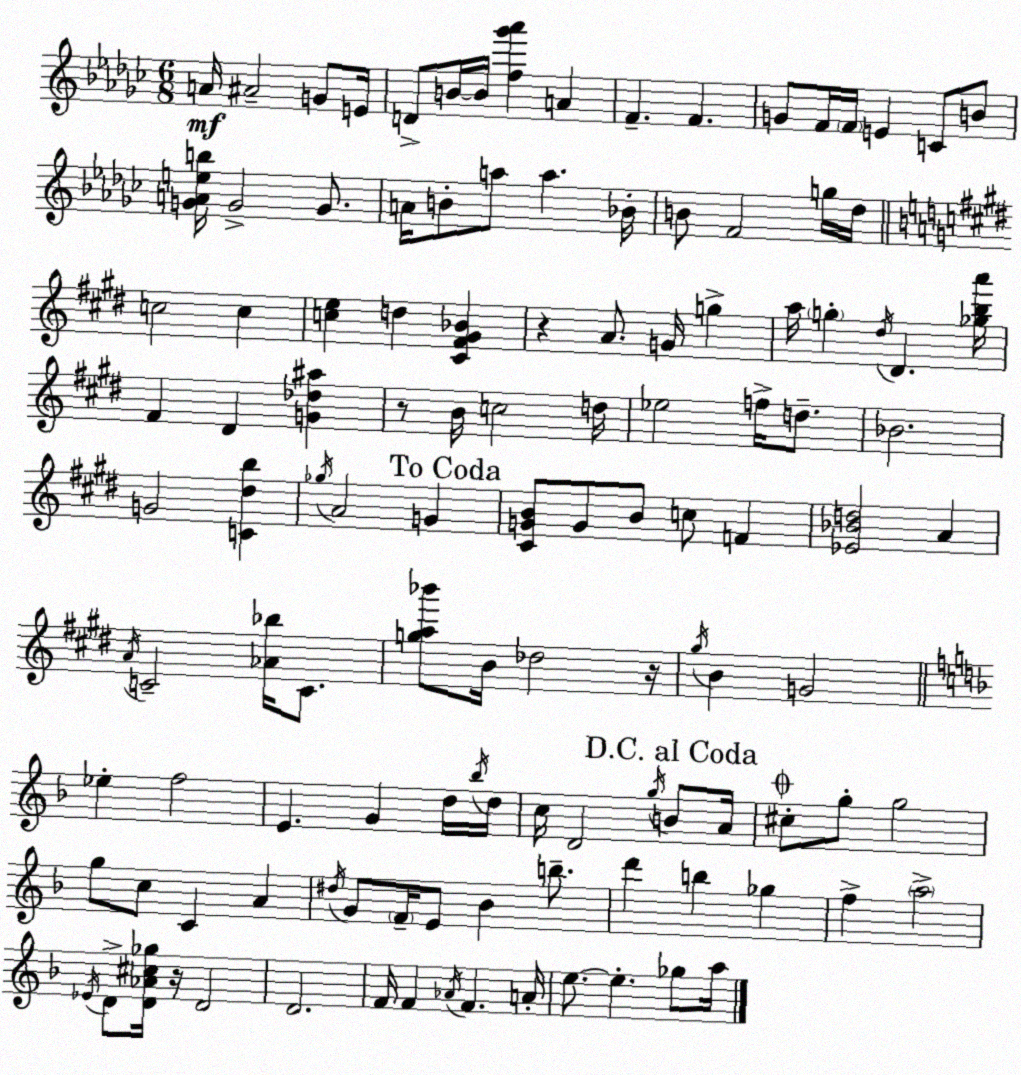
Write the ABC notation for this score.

X:1
T:
M:6/8
L:1/8
K:Ebm
!mf!=A/2 !tenuto!^A4 =G =E/2 | !accent!=D =B/2- =B/2 [fg'a']2 =A2 | !tenuto!F3 F3 | =G F/2 F/2 =E2 =C =B |
[=G=A=e=b]/2 !accent!=G4 =G3/2 | =A/2 .=B =a =a3 ._B/2 | =B F4 =g/2 d/2 ||
K:E
=c4 =c2 | [=ce]2 =d2 [^CFG_B]2 | z2 A3/2 =G/2 !accent!=g2 | a/2 .=g2 {/d/2} D3 [_gba']/2 |
F2 D2 [=G_d^a]2 | z B/2 =c4 =d/2 | _e4 !accent!=f/2 !tenuto!=d3/2 | _B6 |
=G4 [=Cdb]2 | {/_g/2} A4 =G2 "^To Coda"| [C=GB] =G B =c =F2 | [_E_B=d]4 A2 |
{/A/2} !tenuto!=C4 [_A_b]/2 =C3/2 | [=ga_b'] =B/2 _d4 z/2 | {/g/2} B2 =G4 ||
K:F
._e2 f4 | E3 G2 d/2 {/b/2} d/2 | c/2 D4 {/g/2} =B A/2 "^D.C. al Coda"| !coda!.^c .g g4 |
g c C2 A2 | {/^d/2} G !tenuto!F/2 E B2 !tenuto!=b3/2 | d'2 =b2 _g2 | !accent!f2 !accent!a4 |
{/_E/2} !accent!D [D_A^c_g]/2 z/2 D4 | D6 | F/2 F2 {/_A/2} F3 .=A/2 | e3/2- .e3 _g a/2 |]